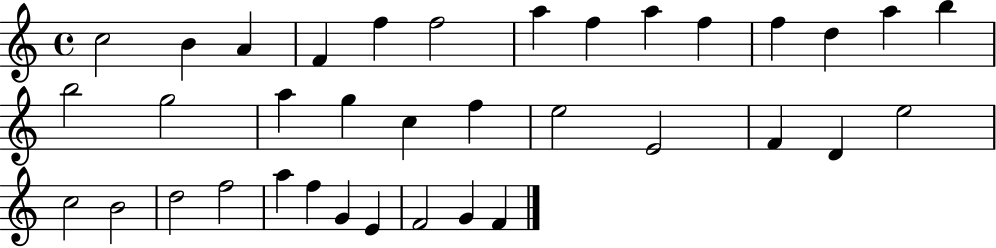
C5/h B4/q A4/q F4/q F5/q F5/h A5/q F5/q A5/q F5/q F5/q D5/q A5/q B5/q B5/h G5/h A5/q G5/q C5/q F5/q E5/h E4/h F4/q D4/q E5/h C5/h B4/h D5/h F5/h A5/q F5/q G4/q E4/q F4/h G4/q F4/q